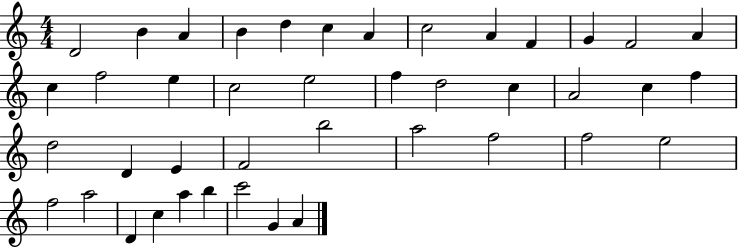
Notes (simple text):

D4/h B4/q A4/q B4/q D5/q C5/q A4/q C5/h A4/q F4/q G4/q F4/h A4/q C5/q F5/h E5/q C5/h E5/h F5/q D5/h C5/q A4/h C5/q F5/q D5/h D4/q E4/q F4/h B5/h A5/h F5/h F5/h E5/h F5/h A5/h D4/q C5/q A5/q B5/q C6/h G4/q A4/q